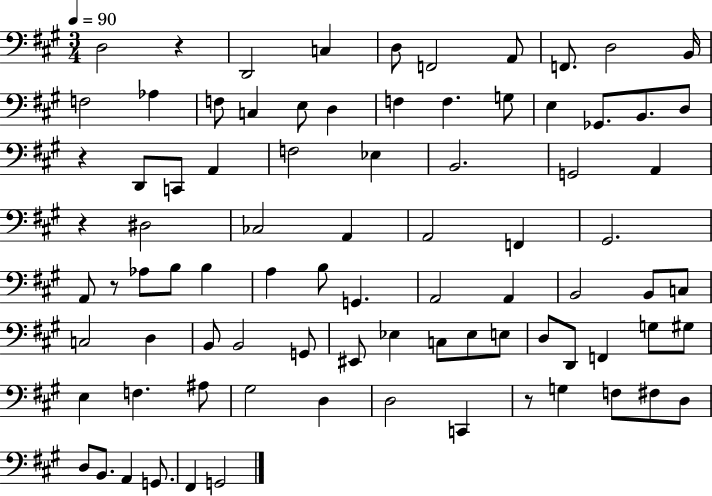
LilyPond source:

{
  \clef bass
  \numericTimeSignature
  \time 3/4
  \key a \major
  \tempo 4 = 90
  d2 r4 | d,2 c4 | d8 f,2 a,8 | f,8. d2 b,16 | \break f2 aes4 | f8 c4 e8 d4 | f4 f4. g8 | e4 ges,8. b,8. d8 | \break r4 d,8 c,8 a,4 | f2 ees4 | b,2. | g,2 a,4 | \break r4 dis2 | ces2 a,4 | a,2 f,4 | gis,2. | \break a,8 r8 aes8 b8 b4 | a4 b8 g,4. | a,2 a,4 | b,2 b,8 c8 | \break c2 d4 | b,8 b,2 g,8 | eis,8 ees4 c8 ees8 e8 | d8 d,8 f,4 g8 gis8 | \break e4 f4. ais8 | gis2 d4 | d2 c,4 | r8 g4 f8 fis8 d8 | \break d8 b,8. a,4 g,8. | fis,4 g,2 | \bar "|."
}